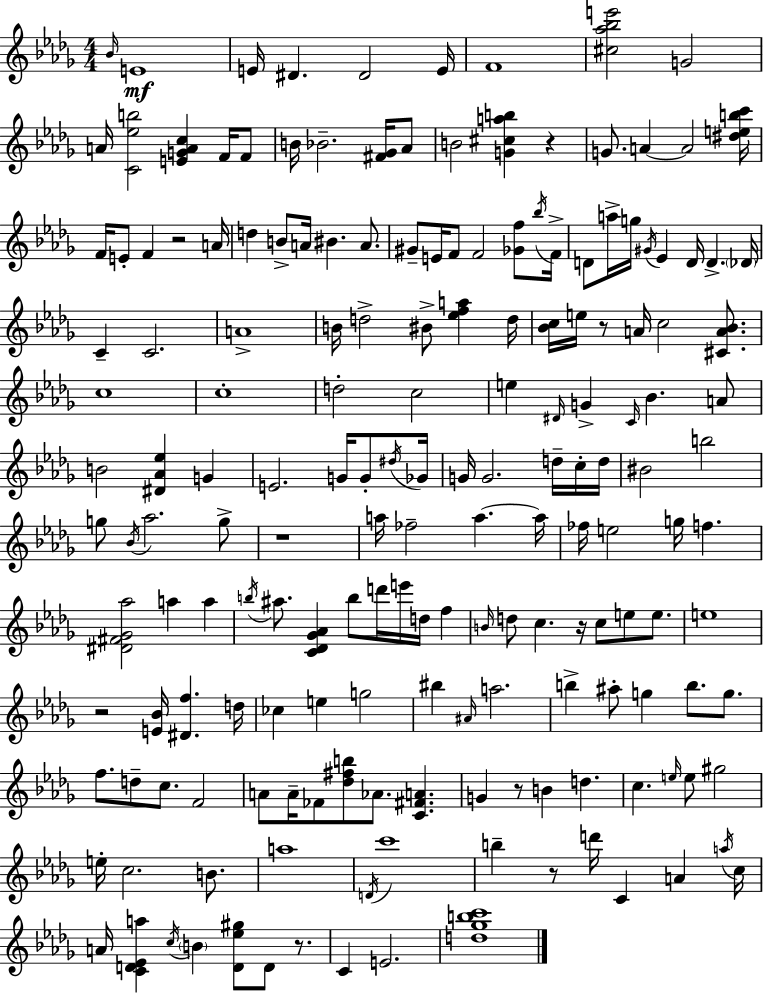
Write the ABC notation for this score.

X:1
T:
M:4/4
L:1/8
K:Bbm
{B/2} !mf!=E8 | =E/2 ^D3 ^D4 =E/2 | F8 | [^cab=e']4 =G4 |
=A/2 [Ce=b]4 [=E=G=Ac]2 F/2 F | =B/2 !tenuto!_B6 [^FG]/2 A | =B4 [=G^c=a=b]2 z2 | =G3/2 =A2- =A4 [^d=e=bc']/2 |
F/2 .=E F2 z4 =A/2 | =d2 !accent!=B =A/2 ^B3 =A3/2 | !tenuto!^G =E/2 F F4 [_Gf] {/b/2} !accent!F/2 | =D !accent!=a/2 =g/2 {/^G/2} E2 =D/2 !accent!=D3 _D/2 |
!tenuto!C2 C6 | !accent!=A8 | =B/2 !accent!=d4 !accent!^B [ef=a]2 =d/2 | [Bc]/2 =e/2 z =A/2 c4 [^C=AB]3/2 |
c8 | .c8 | .=d4 c4 | =e2 {^D/2} !accent!=G2 {C/2} B3 =A |
=B4 [^DAe]2 =G2 | =E6 =G/2 .=G {/^d/2} _G/2 | =G/2 =G6 !tenuto!=d/2 .c/2 =d/2 | ^B4 =b4 |
=g {/B/2} a6 !accent!=g | z8 | =a/2 !tenuto!_f4 =a3- =a/2 | _f/2 =e4 =g/2 =f3 |
[^D^FGa]4 =a2 =a2 | {/=b/2} ^a3/2 [CDG_A]2 =b =d'/2 =e'/2 =d/2 f2 | {=B/2} =d c3 z/2 c =e =e3/2 | =e8 |
z4 [=EB]/2 [^Df]3 =d/2 | _c2 =e2 =g4 | ^b2 {^A/2} =a6 | !accent!=b2 .^a =g2 =b3/2 =g3/2 |
f3/2 !tenuto!=d c3/2 F4 | =A !tenuto!=A/2 _F [d^f=b] _A3/2 [C^F=A]3 | =G2 z =B2 =d3 | c3 {=e/2} =e ^g4 |
.=e/2 c6 =B3/2 | =a8 | {/=D/2} c'8 | !tenuto!=b2 z =d'/2 C2 =A2 {/=a/2} c/2 |
=A/2 [C=DE=a]2 {/c/2} =B2 [=De^g] =D z3/2 | C2 =E6 | [=dg=bc']8 |]